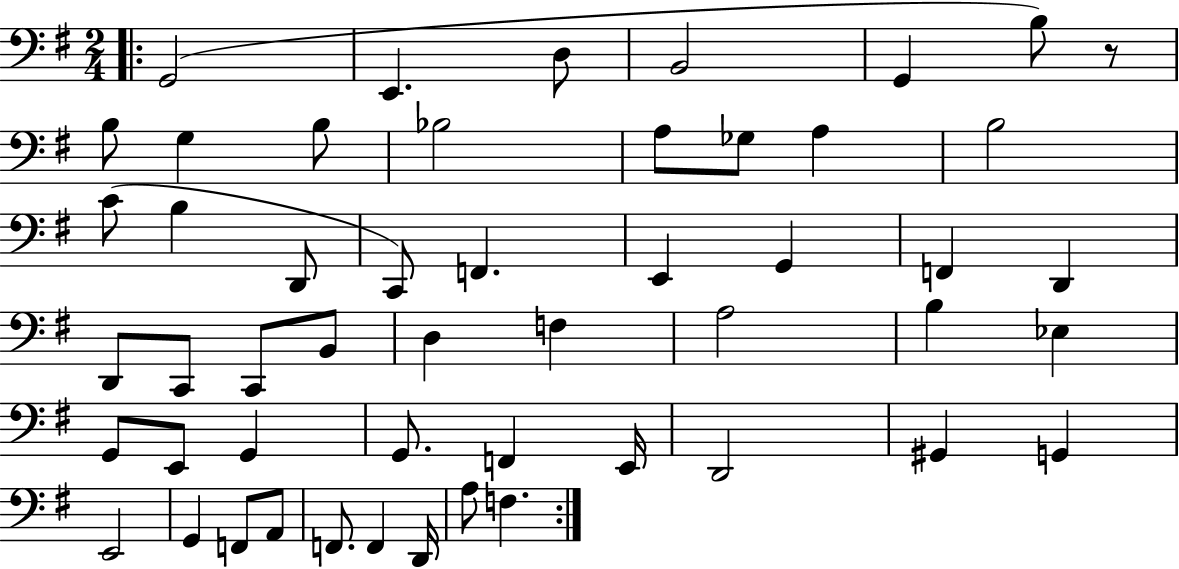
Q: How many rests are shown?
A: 1